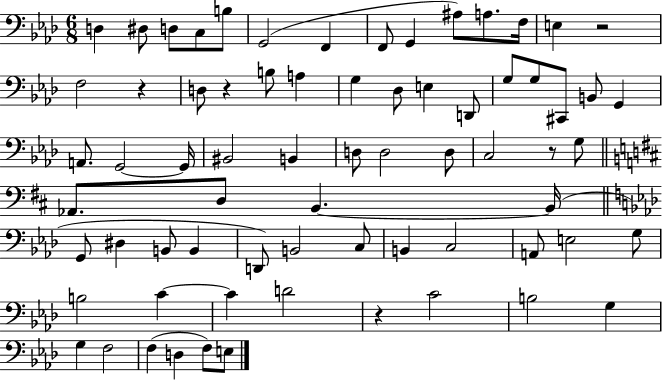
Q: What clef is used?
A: bass